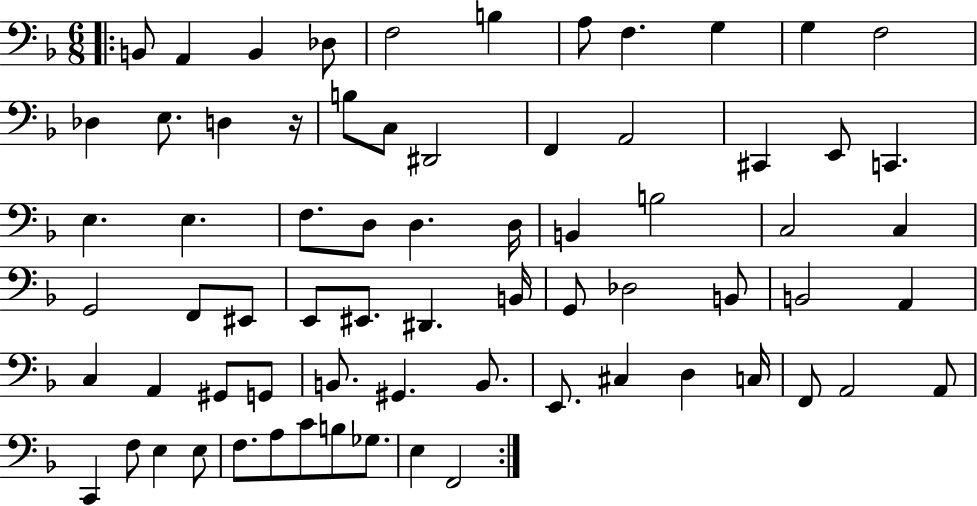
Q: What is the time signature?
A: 6/8